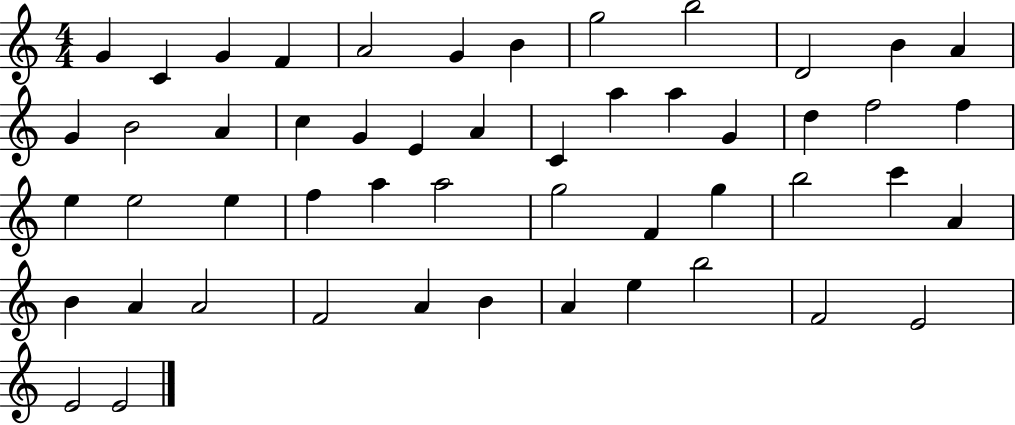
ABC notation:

X:1
T:
M:4/4
L:1/8
K:C
G2 C2 G2 F2 | A4 G2 B2 | g4 b4 | D4 B2 A2 |
G2 B4 A2 | c2 G2 E2 A2 | C2 a2 a2 G2 | d2 f4 f2 |
e2 e4 e2 | f2 a2 a4 | g4 F2 g2 | b4 c'2 A2 |
B2 A2 A4 | F4 A2 B2 | A2 e2 b4 | F4 E4 |
E4 E4 |]